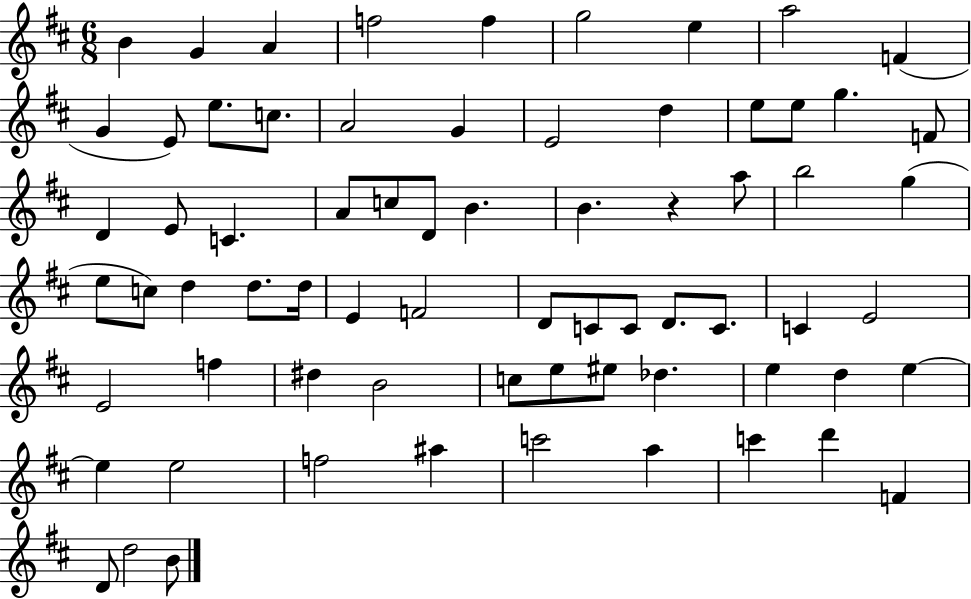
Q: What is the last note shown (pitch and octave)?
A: B4